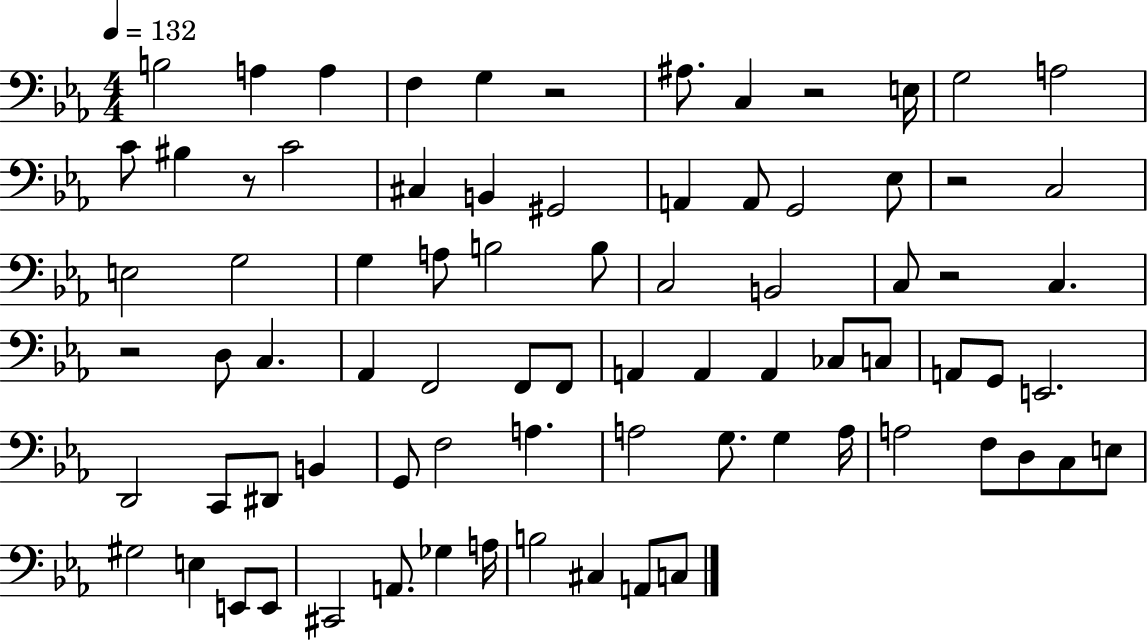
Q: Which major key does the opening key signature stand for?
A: Eb major